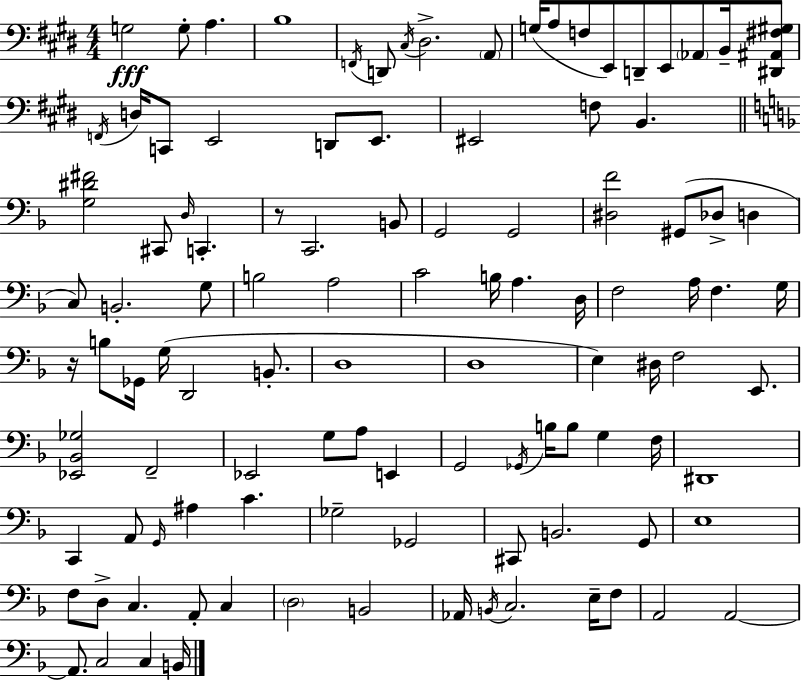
X:1
T:
M:4/4
L:1/8
K:E clef=bass
!fff!=G,4 .=G, A,3 | B,8 | {/=F,,/2} =D,, {/C,/2} !accent!^D,6 A,, | (=G,/2 A, =F, E,,) !tenuto!=D,, E,, _A,, !tenuto!B,,/2 [^D,,^A,,^F,^G,] |
{/=F,,/2} =D,/2 =C,, E,,4 =D,, E,,3/2 | ^E,,4 =F, B,,3 ||
K:F clef=bass
[G,^D^F]4 ^C,, {=D,/2} .=C,,3 | z C,,6 =B,, | G,,4 G,,4 | [^D,F]4 (^G,, !accent!_D, =D,2 |
C,) .=B,,6 G, | =B,4 A,4 | C4 =B,/2 A,3 D,/2 | F,4 A,/2 F,3 G,/2 |
z/2 =B, _G,,/2 (=G,/2 D,,4 .=B,,3/2 | D,8 | D,8 | E,2) ^D,/2 F,4 E,,3/2 |
[_E,,B,,_G,]4 !tenuto!F,,4 | _E,,4 G, A, =E,,2 | G,,4 {/_G,,/2} =B,/2 =B, =G,2 F,/2 | ^D,,8 |
C,,2 A,, {G,,/2} ^A,2 C3 | !tenuto!_G,4 _G,,4 | ^C,, =B,,6 G,, | E,8 |
F, !accent!D, C,3 .A,, C,2 | D,4 =B,,4 | _A,,/2 {/=B,,/2} C,6 !tenuto!E,/2 F, | A,,4 A,,4- |
A,,3/2 C,4 C,2 =B,,/2 |]